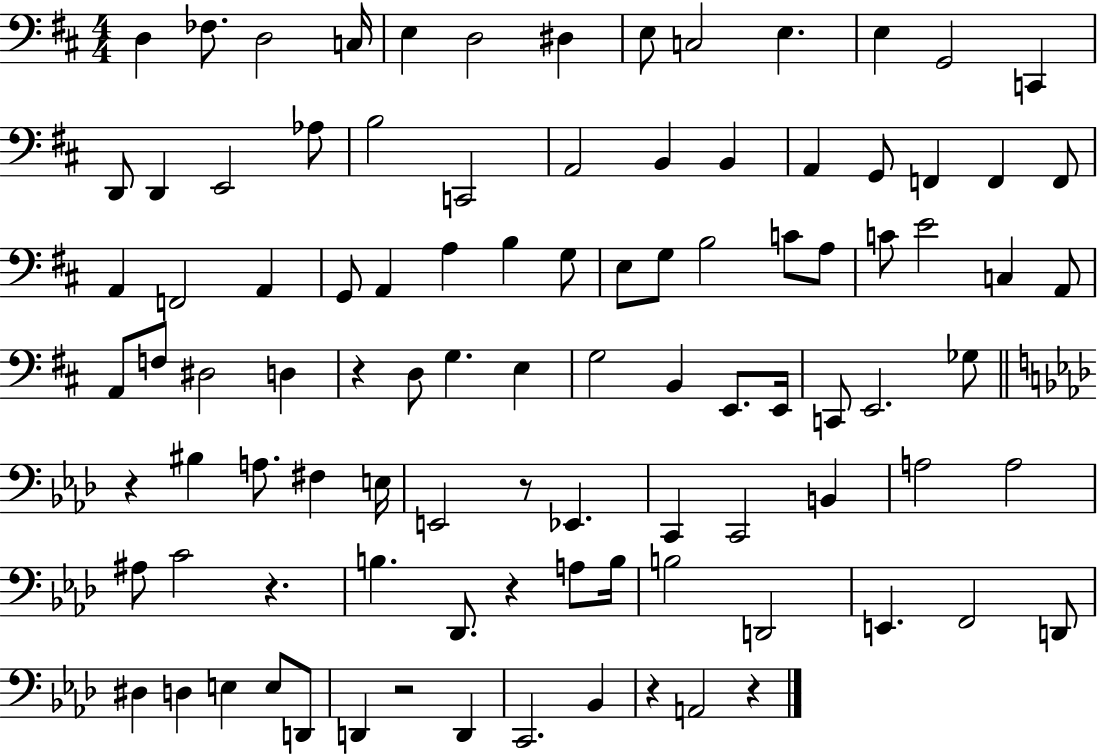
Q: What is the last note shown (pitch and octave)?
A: A2